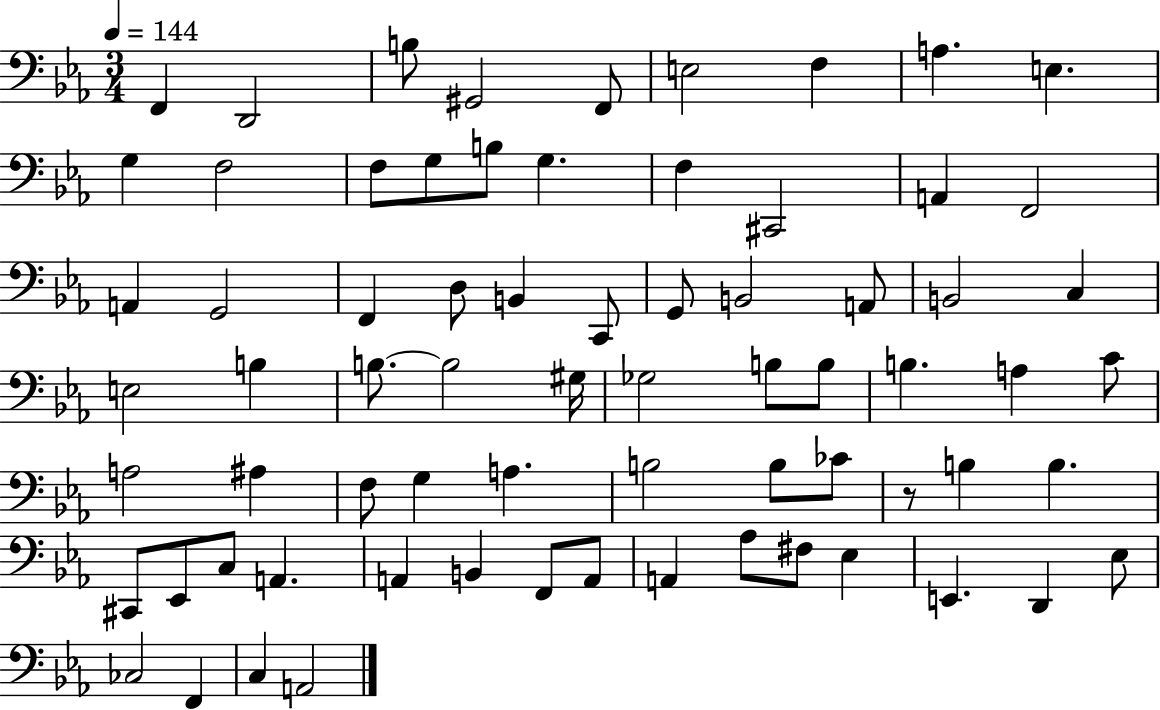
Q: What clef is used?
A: bass